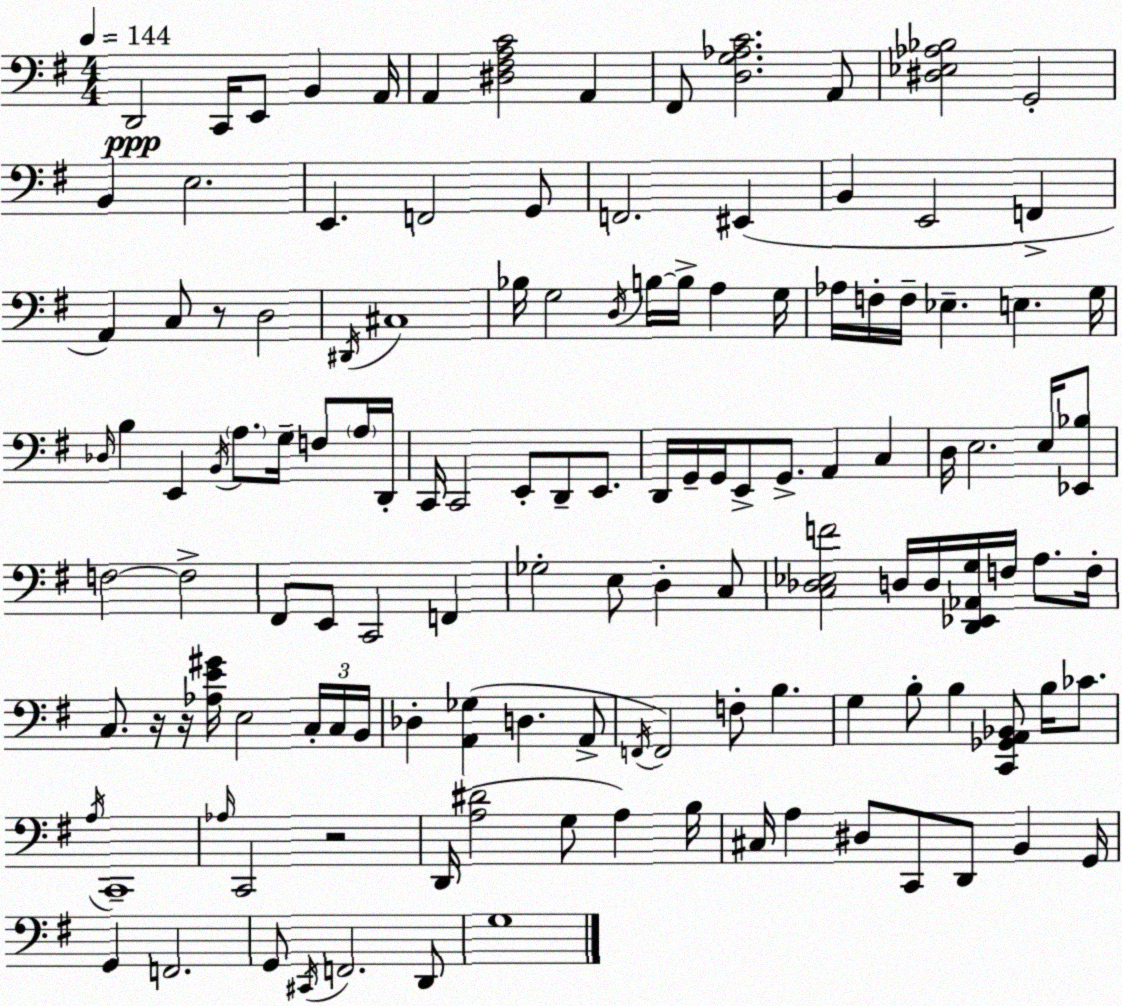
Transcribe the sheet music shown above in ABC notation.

X:1
T:
M:4/4
L:1/8
Q:1/4=144
K:G clef=bass
!ppp!D,,4 C,,/2 E,, B,,2 A,,/2 | A,,2 [^D,F,A,C]4 A,,2 | F,, [D,G,_A,C]6 =A,, | [^D,_E,_A,_B,]4 .G,,4 |
B,,2 E,6 | E,,3 =F,,4 G,, | =F,,6 (^E,,2 | B,,2 E,,4 !accent!=F,,2 |
A,,2) C, z D,4 | {/^D,,/2} ^C,8 | _B,/2 G,4 {/D,/2} =B,/2- !accent!=B,/2 A,2 G,/2 | _A,/2 .=F,/2 !tenuto!=F,/2 !tenuto!_E,3 =E,3 G,/2 |
{_D,/2} B,2 E,,2 {/B,,/2} A,3/2 !tenuto!G,/2 =F, A,/2 .=D,,/2 | C,,/2 C,,4 .E,, !tenuto!D,, E,,3/2 | D,,/2 !tenuto!G,,/2 G,,/2 !accent!E,, !accent!G,,3/2 A,,2 C,2 | D,/2 E,6 E,/2 [_E,,_B,] |
=F,4- !accent!=F,4 | F,, E,, C,,4 =F,,2 | ._G,4 E, .D,2 C, | [C,_D,_E,=F]4 =D,/2 =D,/2 [=D,,_E,,_A,,G,]/2 =F,/2 =A,3/2 .=F,/2 |
C,3/2 z/2 z/2 [_A,E^G]/2 E,4 (3.C,/2 C,/2 B,,/2 | ._D,2 ([A,,_G,]2 =D,3 !accent!A,, | {/=F,,/2} =F,,4) .=F, B,3 | G,2 .B, B,2 [C,,_G,,A,,_B,,] =B,/2 _C3/2 |
{/A,/2} !tenuto!C,,8 | {_A,/2} C,,4 z4 | (D,,/2 [A,^D]4 G, A,2) B,/2 | ^C,/2 A,2 ^D, =C,, =D,, B,,2 G,,/2 |
G,,2 =F,,6 | G,, {/^C,,/2} =F,,6 D,, | G,8 |]